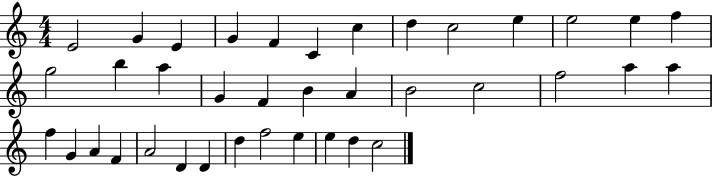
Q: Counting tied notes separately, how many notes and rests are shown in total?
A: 38